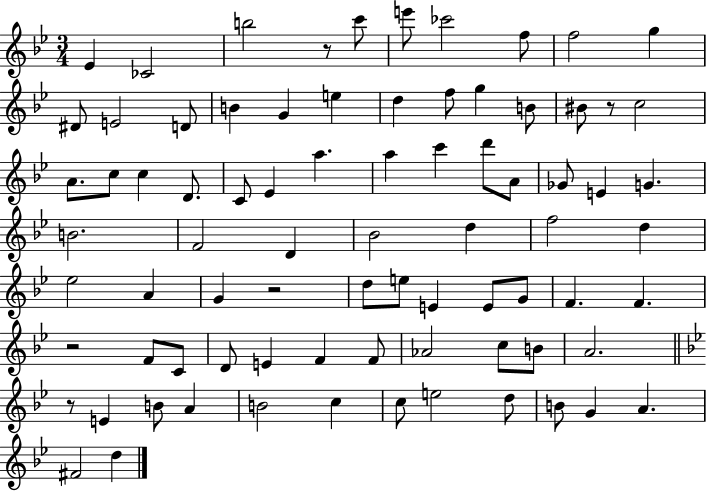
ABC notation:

X:1
T:
M:3/4
L:1/8
K:Bb
E2 _C4 | =b4 z c' | =e' _c'4 f | f4 g2 |
^D =E4 =D | =B2 G2 =e2 | d2 f g2 =B | ^B z c4 |
A3/2 c c2 D3/2 | C E2 a3 | a2 c'2 d' A | _G =E2 =G3 |
=B6 | F4 D2 | B4 d2 | f4 d2 |
e4 A2 | G2 z4 | d =e =E2 =E G | F3 F3 |
z4 F C | D =E2 F2 F | _A4 c =B | A6 ||
K:Bb
z =E2 =B A2 | =B4 c2 | c =e4 d | =B G2 A3 |
^F4 d2 |]